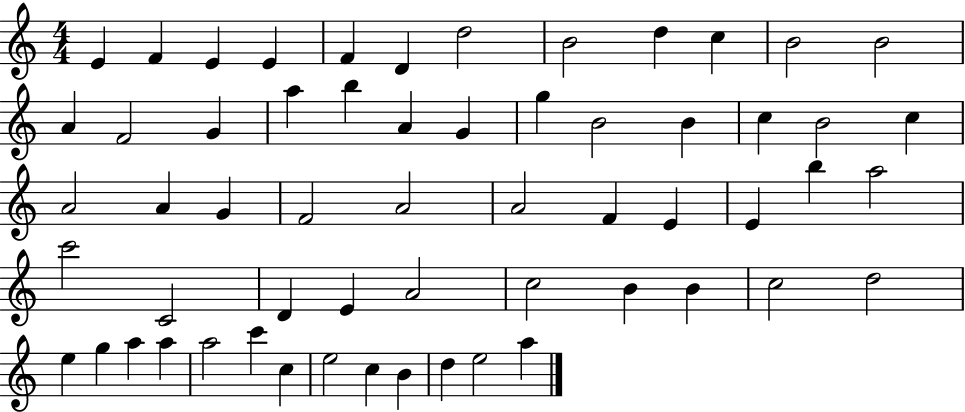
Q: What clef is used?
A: treble